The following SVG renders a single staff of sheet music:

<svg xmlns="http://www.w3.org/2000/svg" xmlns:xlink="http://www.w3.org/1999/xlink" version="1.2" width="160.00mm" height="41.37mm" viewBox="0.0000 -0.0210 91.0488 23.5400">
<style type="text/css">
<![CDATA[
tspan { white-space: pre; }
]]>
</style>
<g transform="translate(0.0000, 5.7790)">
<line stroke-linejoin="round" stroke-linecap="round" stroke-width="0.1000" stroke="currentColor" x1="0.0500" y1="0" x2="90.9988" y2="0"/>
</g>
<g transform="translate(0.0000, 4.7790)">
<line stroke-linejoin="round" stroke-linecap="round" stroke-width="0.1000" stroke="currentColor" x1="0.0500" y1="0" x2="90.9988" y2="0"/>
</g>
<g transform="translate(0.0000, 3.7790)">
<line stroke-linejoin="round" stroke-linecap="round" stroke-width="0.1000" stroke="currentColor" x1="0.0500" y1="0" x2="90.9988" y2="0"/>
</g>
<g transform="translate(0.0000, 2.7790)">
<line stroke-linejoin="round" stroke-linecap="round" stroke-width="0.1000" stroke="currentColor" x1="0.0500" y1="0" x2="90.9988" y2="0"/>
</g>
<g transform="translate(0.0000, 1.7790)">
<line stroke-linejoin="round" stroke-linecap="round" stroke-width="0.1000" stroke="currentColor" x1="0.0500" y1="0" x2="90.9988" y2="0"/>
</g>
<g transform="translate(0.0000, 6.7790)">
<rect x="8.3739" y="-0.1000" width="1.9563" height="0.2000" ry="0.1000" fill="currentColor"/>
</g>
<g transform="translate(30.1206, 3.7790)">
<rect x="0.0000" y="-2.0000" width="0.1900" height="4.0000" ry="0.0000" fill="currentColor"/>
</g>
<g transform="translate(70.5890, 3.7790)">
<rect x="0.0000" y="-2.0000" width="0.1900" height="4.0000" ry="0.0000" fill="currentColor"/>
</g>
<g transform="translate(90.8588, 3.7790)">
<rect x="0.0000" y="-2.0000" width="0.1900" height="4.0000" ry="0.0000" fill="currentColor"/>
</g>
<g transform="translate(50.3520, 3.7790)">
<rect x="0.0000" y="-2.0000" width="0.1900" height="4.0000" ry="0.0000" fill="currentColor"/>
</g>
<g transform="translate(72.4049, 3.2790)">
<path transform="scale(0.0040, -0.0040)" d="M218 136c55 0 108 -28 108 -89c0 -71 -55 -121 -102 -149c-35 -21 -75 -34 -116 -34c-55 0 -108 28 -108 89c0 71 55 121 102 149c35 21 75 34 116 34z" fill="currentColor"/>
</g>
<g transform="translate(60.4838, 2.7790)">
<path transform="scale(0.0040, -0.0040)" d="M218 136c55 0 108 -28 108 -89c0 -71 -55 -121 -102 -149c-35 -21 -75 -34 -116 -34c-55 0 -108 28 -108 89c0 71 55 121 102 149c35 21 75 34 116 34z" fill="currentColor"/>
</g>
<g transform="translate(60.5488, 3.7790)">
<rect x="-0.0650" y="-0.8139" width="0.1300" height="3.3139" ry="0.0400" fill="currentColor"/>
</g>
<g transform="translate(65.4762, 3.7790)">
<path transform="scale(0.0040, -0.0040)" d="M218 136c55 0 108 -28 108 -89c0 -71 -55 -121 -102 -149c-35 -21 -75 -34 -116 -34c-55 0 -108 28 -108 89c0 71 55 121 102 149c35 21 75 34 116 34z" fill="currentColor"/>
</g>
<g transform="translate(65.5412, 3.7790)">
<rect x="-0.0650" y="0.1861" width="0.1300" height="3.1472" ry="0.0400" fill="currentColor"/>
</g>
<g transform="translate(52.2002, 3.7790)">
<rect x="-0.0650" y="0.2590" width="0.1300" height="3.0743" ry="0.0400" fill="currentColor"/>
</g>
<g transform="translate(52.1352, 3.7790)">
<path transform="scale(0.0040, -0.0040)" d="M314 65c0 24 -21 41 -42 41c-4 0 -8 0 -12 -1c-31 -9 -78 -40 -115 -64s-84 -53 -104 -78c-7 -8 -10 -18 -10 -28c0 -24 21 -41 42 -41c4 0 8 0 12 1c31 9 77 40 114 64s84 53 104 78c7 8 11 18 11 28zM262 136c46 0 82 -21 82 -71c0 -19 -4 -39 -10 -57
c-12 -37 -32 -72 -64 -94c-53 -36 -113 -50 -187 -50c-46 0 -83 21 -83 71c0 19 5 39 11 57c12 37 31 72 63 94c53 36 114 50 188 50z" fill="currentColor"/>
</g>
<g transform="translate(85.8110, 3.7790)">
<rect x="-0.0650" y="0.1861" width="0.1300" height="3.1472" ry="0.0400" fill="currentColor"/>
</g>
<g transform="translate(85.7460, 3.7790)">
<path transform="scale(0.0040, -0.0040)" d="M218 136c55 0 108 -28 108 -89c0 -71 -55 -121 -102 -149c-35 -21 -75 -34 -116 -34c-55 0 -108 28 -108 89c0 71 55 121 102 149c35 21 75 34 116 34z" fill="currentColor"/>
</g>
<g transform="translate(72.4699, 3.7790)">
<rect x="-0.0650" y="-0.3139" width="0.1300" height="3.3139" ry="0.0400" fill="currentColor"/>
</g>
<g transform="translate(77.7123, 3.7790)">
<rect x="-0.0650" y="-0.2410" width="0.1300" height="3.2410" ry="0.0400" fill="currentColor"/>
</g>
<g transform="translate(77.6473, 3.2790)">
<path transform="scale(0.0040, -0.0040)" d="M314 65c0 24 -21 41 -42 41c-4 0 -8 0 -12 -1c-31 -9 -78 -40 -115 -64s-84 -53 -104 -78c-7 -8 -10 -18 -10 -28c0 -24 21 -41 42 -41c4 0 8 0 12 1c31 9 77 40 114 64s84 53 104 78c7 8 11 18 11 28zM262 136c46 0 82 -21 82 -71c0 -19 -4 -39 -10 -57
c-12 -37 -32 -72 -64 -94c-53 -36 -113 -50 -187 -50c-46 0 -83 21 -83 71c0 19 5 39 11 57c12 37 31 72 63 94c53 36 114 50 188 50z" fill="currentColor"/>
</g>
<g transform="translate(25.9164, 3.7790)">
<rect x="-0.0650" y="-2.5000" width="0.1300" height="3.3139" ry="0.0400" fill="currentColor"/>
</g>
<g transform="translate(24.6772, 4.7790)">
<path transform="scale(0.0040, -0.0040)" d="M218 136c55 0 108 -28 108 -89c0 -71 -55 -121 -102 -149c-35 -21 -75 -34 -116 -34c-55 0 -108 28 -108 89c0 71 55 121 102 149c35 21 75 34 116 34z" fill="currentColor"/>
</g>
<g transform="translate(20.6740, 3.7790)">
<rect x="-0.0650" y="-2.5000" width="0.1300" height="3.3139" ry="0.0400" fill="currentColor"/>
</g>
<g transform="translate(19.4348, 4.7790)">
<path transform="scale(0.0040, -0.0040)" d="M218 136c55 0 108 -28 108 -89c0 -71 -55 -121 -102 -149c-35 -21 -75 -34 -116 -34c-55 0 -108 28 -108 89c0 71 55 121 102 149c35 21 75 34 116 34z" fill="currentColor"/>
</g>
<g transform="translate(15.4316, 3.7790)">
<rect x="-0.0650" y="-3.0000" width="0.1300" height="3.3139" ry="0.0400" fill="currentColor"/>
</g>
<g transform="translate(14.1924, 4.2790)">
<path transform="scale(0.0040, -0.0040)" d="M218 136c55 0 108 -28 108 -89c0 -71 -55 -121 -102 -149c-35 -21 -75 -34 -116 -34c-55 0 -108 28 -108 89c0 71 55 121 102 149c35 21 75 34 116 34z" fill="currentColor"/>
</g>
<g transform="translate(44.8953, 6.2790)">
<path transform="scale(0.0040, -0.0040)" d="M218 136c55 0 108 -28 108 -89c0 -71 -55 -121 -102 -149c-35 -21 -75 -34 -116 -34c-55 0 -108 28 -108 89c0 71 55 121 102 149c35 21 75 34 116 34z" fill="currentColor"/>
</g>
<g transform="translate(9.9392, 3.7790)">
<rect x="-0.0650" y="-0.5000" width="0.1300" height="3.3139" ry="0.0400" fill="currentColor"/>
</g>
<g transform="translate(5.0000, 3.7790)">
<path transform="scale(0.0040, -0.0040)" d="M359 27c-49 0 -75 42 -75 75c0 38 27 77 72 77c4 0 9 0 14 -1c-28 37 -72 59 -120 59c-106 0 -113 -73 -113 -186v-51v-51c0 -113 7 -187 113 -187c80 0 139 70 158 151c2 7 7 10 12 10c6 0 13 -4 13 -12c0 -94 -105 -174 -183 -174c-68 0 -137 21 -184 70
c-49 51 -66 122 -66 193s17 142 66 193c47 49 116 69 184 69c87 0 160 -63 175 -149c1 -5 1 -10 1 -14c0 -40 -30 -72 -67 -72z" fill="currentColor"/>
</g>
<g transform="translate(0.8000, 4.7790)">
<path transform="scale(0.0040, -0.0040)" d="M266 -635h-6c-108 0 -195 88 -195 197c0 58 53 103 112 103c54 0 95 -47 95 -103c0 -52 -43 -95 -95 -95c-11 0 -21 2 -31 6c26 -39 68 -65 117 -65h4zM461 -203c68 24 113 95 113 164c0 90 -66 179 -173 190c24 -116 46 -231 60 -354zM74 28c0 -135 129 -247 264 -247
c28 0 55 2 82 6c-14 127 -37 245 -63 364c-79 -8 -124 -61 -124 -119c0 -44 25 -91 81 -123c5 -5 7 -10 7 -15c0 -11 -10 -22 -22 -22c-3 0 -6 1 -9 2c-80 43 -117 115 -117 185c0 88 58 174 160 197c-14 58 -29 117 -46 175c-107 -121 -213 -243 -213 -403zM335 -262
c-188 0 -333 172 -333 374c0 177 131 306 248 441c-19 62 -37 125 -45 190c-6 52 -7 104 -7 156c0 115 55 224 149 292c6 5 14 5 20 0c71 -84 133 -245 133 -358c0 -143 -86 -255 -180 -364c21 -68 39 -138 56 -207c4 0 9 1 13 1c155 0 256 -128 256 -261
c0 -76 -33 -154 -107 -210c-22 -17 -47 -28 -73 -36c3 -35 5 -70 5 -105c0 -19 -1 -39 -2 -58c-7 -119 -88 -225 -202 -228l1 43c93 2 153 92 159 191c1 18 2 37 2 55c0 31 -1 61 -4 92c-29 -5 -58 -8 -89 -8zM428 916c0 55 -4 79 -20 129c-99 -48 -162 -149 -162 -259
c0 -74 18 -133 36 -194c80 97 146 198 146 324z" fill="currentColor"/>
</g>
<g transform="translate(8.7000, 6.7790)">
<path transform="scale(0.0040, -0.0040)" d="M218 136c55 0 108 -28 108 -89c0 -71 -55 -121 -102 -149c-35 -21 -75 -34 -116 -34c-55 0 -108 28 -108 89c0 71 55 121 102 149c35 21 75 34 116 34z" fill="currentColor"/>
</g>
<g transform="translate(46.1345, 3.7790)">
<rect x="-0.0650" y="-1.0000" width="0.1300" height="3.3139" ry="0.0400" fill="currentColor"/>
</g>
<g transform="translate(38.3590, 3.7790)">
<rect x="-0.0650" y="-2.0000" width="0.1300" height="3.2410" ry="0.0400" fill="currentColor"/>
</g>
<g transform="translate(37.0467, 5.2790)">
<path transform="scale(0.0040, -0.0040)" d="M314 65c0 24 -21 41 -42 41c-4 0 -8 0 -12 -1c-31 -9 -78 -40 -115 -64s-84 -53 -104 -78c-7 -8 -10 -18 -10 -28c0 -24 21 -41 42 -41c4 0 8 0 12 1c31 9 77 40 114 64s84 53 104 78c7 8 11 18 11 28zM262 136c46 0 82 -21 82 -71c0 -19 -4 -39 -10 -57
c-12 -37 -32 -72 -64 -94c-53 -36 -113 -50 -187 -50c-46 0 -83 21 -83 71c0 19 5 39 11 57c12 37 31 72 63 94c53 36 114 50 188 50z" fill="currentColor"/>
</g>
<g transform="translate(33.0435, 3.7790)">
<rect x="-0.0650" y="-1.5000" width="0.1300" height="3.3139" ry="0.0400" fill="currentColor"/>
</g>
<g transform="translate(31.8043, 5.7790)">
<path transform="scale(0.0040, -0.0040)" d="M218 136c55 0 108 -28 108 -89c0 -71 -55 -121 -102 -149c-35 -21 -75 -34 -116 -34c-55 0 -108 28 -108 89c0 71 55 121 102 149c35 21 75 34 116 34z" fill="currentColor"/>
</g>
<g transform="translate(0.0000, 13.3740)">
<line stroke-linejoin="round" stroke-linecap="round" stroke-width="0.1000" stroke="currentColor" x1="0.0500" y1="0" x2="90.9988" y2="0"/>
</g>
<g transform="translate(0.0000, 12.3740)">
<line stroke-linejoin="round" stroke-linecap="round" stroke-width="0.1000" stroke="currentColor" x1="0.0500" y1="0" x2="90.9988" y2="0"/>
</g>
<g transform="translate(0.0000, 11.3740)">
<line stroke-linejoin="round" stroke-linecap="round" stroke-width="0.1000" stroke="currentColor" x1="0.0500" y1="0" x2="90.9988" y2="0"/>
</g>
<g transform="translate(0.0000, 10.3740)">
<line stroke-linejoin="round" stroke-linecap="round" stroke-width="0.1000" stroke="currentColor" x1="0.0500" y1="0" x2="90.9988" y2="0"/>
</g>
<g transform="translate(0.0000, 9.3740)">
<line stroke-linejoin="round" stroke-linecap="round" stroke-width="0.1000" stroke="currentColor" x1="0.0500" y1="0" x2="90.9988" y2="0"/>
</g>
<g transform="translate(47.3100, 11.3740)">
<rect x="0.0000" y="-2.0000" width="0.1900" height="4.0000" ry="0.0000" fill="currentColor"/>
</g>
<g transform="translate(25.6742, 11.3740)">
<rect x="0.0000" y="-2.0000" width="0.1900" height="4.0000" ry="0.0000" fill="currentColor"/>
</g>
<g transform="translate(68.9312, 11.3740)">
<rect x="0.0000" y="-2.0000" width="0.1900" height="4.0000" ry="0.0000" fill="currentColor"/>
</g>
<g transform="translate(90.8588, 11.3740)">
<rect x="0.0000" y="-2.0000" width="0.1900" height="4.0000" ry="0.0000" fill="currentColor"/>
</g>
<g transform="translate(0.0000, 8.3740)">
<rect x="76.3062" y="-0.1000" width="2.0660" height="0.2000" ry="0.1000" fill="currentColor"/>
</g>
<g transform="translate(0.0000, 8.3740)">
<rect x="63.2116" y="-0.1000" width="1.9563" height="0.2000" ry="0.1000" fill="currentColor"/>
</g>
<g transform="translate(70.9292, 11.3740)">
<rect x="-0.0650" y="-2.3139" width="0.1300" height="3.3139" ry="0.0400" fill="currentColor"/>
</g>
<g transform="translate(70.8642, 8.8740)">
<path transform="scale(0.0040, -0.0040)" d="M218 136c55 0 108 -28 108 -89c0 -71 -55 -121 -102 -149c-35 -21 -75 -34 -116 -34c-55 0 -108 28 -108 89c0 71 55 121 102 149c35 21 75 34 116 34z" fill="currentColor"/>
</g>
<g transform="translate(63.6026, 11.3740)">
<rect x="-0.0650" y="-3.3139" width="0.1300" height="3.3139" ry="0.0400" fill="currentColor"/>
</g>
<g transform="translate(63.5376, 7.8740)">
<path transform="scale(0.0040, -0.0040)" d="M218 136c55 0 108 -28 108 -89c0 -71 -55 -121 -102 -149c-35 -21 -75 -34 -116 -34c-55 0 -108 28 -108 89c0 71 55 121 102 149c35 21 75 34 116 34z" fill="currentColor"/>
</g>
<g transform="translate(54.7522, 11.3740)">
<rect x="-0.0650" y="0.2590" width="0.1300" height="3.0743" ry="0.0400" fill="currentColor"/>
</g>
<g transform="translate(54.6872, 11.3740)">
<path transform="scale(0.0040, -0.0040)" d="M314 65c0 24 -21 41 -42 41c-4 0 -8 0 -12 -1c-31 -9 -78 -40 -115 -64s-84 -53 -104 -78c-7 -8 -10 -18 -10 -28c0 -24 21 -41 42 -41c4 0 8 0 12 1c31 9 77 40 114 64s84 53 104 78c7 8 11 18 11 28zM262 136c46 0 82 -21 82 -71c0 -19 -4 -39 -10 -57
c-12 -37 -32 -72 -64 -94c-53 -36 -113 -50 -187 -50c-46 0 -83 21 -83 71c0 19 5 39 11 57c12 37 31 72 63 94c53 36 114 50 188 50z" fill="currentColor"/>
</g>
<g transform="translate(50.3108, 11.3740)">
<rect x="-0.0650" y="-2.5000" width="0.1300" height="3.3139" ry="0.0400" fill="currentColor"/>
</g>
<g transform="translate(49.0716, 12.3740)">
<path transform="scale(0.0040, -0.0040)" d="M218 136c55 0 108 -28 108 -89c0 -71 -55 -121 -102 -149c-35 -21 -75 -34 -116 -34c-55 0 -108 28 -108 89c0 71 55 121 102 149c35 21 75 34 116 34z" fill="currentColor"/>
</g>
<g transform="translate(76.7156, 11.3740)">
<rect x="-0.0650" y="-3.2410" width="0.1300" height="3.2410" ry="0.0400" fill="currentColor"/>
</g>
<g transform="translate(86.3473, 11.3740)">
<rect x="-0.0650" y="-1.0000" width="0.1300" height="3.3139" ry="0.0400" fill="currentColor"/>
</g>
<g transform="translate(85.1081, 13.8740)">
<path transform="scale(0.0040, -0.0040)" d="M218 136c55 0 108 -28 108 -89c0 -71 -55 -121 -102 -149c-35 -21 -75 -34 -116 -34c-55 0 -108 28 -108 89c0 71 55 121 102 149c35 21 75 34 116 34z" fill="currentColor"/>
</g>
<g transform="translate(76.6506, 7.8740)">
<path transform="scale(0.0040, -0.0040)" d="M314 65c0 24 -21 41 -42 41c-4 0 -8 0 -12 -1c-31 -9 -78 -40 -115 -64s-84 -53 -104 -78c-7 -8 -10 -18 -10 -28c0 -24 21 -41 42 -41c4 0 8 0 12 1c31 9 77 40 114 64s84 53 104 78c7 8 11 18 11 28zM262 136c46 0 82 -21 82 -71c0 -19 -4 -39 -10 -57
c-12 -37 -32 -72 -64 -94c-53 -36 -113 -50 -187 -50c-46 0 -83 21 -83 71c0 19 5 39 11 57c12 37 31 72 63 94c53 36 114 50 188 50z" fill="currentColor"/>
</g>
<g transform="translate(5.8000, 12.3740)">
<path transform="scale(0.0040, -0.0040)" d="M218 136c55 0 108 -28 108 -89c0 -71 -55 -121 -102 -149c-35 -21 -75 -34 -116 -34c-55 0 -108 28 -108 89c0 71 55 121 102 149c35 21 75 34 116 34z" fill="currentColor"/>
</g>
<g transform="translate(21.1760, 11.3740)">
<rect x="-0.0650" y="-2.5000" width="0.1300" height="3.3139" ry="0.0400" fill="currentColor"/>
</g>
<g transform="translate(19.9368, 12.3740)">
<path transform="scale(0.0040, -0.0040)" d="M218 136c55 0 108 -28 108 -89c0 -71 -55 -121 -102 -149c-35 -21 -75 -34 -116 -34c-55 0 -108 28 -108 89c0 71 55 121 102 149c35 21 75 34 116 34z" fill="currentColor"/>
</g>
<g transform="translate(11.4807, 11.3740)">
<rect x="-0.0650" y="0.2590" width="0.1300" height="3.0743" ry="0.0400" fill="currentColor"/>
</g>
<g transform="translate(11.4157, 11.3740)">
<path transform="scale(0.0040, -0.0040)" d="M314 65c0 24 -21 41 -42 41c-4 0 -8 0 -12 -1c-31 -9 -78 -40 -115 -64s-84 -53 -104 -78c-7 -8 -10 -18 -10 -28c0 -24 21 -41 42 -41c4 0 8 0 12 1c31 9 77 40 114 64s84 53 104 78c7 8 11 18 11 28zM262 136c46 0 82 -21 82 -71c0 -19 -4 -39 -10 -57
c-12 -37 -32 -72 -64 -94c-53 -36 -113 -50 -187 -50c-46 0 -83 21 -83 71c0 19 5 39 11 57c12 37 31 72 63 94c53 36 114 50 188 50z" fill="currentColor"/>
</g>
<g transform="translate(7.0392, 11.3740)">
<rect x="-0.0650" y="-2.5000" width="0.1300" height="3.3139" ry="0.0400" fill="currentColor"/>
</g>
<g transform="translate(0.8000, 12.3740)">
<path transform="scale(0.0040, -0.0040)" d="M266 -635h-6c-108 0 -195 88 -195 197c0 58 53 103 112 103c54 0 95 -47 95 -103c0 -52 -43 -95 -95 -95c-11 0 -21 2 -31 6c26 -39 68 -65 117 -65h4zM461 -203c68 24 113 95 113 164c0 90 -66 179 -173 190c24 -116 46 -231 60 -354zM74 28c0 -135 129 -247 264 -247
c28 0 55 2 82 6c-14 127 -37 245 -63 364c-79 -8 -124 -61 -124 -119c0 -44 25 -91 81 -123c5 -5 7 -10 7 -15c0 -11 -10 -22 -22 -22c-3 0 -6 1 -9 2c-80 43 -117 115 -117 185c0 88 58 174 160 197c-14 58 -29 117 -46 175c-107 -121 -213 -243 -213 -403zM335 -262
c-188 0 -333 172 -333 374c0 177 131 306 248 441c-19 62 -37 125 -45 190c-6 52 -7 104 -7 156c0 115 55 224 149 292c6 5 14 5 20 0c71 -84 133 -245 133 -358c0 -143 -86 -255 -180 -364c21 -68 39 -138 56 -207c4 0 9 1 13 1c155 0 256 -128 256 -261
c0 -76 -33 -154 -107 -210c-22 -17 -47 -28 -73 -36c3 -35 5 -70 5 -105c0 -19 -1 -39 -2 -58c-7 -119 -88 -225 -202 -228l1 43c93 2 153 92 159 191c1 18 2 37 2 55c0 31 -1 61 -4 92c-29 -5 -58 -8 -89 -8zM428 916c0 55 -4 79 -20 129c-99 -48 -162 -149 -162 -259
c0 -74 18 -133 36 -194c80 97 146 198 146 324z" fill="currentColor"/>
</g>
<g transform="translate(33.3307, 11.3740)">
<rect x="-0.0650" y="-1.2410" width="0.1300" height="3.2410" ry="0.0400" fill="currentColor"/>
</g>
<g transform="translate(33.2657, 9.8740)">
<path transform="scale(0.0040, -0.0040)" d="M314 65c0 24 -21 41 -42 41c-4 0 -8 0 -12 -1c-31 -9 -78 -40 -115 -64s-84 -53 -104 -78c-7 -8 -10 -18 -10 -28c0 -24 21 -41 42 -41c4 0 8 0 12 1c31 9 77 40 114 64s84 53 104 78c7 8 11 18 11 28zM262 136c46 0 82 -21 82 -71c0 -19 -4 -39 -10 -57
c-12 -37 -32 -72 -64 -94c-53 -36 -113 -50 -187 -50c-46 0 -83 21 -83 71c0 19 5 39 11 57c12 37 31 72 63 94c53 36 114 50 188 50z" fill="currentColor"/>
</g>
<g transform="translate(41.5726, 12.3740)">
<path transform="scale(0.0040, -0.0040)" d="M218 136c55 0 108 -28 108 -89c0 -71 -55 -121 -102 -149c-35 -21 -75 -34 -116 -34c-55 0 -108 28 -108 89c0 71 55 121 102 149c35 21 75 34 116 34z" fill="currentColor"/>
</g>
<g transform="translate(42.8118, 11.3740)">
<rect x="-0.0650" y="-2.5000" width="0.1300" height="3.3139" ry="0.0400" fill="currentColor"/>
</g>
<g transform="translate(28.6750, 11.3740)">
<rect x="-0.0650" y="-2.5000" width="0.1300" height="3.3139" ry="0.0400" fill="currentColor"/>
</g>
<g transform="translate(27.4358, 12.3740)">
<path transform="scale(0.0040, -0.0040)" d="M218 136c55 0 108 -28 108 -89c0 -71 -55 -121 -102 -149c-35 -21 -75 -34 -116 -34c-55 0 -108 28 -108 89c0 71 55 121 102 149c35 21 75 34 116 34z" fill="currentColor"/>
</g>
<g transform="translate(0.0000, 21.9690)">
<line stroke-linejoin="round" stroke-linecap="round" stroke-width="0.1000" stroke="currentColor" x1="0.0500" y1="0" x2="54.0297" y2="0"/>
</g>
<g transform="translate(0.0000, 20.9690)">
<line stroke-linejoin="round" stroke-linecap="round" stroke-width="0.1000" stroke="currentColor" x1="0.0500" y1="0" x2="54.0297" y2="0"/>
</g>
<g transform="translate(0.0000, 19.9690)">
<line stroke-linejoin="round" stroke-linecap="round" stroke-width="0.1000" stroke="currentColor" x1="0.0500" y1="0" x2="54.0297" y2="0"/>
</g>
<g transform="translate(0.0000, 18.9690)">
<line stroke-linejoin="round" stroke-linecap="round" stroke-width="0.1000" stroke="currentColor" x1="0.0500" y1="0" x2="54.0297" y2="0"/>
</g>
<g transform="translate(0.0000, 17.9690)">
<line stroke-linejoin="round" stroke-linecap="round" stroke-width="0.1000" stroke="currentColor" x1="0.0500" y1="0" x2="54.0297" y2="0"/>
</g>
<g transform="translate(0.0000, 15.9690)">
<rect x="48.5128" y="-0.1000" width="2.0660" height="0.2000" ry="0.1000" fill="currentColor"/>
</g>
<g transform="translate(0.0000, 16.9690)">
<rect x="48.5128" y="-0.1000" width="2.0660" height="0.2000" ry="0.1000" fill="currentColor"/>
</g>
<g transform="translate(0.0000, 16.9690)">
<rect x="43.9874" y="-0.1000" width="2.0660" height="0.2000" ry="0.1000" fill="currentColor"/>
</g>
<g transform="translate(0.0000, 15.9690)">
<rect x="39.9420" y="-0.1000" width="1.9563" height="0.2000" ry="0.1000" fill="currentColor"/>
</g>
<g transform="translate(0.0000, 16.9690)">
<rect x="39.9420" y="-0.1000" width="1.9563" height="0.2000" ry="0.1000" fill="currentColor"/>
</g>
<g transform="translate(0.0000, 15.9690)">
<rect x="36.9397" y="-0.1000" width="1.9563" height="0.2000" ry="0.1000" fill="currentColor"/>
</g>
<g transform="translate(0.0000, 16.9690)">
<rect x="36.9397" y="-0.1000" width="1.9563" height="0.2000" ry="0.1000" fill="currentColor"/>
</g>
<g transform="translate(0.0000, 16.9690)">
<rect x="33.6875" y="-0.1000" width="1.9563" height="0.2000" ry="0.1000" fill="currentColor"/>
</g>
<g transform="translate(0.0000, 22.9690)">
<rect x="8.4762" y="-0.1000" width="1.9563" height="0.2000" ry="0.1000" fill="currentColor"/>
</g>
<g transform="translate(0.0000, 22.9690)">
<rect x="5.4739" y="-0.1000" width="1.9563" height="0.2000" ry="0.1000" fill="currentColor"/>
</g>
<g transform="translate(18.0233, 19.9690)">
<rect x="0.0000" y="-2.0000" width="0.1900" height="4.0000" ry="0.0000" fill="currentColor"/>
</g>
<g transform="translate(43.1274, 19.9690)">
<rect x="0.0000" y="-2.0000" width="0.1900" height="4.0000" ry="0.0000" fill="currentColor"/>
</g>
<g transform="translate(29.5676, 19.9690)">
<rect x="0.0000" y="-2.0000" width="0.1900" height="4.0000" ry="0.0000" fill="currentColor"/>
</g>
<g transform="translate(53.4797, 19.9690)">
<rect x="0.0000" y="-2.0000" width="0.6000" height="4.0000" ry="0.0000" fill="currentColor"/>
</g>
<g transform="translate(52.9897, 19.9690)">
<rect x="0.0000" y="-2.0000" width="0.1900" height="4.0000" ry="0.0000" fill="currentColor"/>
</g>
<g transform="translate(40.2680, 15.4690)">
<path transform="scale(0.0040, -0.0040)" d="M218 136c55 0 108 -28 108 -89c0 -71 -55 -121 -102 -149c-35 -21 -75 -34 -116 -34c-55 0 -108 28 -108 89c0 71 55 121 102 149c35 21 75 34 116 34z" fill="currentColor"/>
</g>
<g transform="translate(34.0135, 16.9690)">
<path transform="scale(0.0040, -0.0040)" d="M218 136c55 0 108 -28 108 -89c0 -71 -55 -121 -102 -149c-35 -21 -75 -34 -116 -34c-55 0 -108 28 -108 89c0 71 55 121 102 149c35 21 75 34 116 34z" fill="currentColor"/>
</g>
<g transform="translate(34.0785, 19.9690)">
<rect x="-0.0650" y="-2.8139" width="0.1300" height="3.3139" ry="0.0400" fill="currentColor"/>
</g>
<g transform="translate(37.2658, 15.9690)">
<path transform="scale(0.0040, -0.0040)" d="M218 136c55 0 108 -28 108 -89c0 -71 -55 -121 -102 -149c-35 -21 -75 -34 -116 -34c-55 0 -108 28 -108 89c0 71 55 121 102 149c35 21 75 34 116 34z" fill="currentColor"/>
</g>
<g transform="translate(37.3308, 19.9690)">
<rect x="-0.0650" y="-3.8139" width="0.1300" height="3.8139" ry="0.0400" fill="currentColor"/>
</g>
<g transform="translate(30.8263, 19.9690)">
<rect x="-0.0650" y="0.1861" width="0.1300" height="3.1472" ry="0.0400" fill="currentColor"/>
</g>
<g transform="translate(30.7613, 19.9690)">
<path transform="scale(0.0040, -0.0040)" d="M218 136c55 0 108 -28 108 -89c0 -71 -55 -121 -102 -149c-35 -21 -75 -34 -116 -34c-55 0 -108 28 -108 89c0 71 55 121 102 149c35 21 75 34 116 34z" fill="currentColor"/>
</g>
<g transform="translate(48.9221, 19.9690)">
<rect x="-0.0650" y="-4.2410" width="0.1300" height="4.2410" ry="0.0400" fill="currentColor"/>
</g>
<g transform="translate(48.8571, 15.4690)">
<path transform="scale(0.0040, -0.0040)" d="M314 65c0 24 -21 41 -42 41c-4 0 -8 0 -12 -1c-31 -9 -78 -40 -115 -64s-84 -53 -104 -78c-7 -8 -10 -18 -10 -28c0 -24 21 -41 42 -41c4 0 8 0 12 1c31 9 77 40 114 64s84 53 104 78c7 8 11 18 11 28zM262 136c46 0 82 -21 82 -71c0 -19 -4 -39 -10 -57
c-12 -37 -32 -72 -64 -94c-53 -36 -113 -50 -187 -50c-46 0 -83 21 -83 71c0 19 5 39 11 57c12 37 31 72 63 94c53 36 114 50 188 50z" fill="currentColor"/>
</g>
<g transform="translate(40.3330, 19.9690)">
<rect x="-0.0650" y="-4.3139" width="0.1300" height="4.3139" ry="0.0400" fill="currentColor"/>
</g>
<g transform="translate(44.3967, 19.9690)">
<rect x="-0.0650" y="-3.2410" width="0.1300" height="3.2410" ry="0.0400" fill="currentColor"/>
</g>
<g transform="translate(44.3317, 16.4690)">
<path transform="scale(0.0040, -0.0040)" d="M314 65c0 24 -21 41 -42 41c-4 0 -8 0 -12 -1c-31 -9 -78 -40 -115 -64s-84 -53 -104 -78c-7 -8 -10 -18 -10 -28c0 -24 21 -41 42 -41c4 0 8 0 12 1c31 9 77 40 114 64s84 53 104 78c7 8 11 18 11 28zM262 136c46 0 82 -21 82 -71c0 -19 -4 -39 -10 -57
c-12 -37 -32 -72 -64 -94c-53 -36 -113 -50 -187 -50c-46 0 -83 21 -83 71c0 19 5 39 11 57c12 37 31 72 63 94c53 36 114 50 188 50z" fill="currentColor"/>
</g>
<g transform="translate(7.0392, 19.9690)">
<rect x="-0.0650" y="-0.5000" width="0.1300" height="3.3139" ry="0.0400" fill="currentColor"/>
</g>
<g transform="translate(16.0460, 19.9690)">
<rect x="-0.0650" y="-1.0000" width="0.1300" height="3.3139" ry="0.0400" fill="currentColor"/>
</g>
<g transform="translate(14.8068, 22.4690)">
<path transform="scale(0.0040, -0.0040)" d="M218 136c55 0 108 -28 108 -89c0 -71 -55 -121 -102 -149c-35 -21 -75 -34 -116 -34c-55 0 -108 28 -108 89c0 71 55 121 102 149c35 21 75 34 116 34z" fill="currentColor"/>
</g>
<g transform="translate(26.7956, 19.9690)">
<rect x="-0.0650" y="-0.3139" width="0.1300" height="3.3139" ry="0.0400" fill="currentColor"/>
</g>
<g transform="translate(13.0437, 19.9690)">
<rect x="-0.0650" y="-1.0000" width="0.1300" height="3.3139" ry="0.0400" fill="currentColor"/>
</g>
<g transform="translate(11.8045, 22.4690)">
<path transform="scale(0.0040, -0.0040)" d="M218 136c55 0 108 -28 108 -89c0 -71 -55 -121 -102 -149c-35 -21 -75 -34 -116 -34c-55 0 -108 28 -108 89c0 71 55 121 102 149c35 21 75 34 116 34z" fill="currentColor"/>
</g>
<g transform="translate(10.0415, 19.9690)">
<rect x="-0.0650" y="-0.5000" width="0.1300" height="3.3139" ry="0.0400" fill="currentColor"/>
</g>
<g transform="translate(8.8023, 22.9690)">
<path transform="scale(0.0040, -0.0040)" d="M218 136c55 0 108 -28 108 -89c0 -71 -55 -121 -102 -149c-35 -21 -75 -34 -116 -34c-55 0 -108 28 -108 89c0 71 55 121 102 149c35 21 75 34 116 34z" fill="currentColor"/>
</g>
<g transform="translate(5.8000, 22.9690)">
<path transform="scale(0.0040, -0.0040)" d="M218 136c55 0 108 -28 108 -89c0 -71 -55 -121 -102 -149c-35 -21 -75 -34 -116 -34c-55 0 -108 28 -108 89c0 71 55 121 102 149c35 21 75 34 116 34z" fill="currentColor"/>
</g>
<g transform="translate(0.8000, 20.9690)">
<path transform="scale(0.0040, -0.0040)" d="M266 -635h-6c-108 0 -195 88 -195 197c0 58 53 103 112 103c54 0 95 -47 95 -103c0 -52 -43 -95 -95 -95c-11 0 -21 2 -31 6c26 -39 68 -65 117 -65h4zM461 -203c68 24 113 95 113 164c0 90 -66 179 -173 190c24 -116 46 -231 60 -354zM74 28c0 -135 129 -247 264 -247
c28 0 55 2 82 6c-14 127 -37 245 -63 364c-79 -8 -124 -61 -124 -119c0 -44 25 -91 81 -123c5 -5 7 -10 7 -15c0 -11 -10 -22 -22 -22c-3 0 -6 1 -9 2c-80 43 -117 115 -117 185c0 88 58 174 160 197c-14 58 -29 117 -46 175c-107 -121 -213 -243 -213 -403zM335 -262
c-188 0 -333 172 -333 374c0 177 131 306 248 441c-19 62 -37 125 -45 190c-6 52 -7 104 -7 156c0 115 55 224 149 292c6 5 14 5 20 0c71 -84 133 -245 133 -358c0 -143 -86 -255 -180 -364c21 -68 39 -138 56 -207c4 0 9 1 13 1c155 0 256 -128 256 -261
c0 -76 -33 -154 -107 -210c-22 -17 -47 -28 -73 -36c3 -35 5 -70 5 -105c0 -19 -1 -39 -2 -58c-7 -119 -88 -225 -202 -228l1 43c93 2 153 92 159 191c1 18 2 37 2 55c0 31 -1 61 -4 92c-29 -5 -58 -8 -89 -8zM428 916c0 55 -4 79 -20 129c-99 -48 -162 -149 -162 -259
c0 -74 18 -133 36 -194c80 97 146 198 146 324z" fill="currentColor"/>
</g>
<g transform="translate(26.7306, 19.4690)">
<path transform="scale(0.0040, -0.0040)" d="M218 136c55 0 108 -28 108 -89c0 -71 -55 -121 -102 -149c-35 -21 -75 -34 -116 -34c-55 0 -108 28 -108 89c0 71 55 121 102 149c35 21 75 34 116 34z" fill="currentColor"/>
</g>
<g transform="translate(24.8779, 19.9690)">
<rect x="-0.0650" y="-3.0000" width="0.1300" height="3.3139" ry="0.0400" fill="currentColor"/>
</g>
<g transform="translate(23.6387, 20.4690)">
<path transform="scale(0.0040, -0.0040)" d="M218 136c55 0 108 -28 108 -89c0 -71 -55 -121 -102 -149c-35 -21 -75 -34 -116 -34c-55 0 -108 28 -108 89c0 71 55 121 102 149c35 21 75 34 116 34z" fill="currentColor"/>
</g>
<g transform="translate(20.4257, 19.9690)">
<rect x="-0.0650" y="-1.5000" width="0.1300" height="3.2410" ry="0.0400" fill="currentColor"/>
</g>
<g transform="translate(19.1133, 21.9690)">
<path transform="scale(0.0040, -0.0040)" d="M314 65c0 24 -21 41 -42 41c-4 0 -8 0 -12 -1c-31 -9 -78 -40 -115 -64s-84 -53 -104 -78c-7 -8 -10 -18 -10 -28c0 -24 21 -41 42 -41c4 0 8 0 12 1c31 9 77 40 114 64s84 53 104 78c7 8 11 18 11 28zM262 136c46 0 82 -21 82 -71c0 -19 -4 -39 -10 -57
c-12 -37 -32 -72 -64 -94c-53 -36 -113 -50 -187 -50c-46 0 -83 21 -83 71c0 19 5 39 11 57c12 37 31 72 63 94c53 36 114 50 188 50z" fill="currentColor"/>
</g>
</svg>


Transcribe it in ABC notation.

X:1
T:
M:C
L:1/8
K:C
C2 A2 G2 G2 | E2 F4 D2 | B4 d2 B2 | c2 c4 B2 |
G2 B4 G2 | G2 e4 G2 | G2 B4 b2 | g2 b4 D2 |
C2 C2 D2 D2 | E4 A2 c2 | B2 a2 c'2 d'2 | b4 d'4 |]